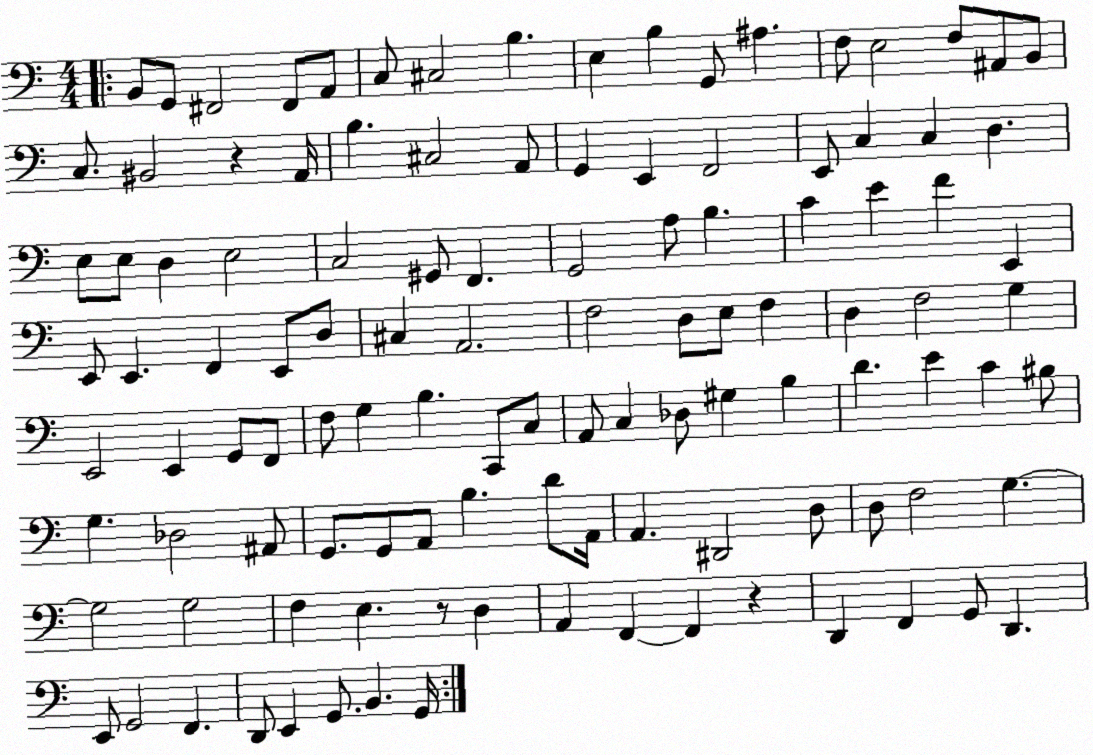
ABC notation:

X:1
T:
M:4/4
L:1/8
K:C clef=bass
|: B,, G,, ^F,,4 ^F,, A,, | C, ^C,4 B,3 | E,2 B,2 G,, ^A,3 | F, E,4 F, ^A,, B,, |
C,3/2 ^B,,4 z2 A,,/2 | B,3 ^C,4 A,, | G,,2 E,,2 F,,4 | E,, C,2 C,2 D,3 |
E, E, D,2 E,4 | C,4 ^G,, F,,3 | G,,4 A, B,3 | C2 E2 F2 E,,2 |
E,, E,,3 F,,2 E,, D, | ^C,2 A,,6 | F,4 D, E, F,2 | D,2 F,4 G,2 |
E,,4 E,,2 G,, F,, | F, G,2 B,3 C,, C, | A,, C,2 _D, ^G,2 B,2 | D3 E2 C2 ^B, |
G,3 _D,4 ^A,, | G,,3/2 G,, A,, B,3 D A,,/2 | A,,3 ^D,,4 =D, | D, F,4 G,3- |
G,4 G,4 | F,2 E,3 z D,2 | A,,2 F,,2- F,,2 z2 | D,,2 F,,2 G,, D,,3 |
E,, G,,4 F,,3 | D,, E,,2 G,,3/2 B,,3 G,,/2 :|